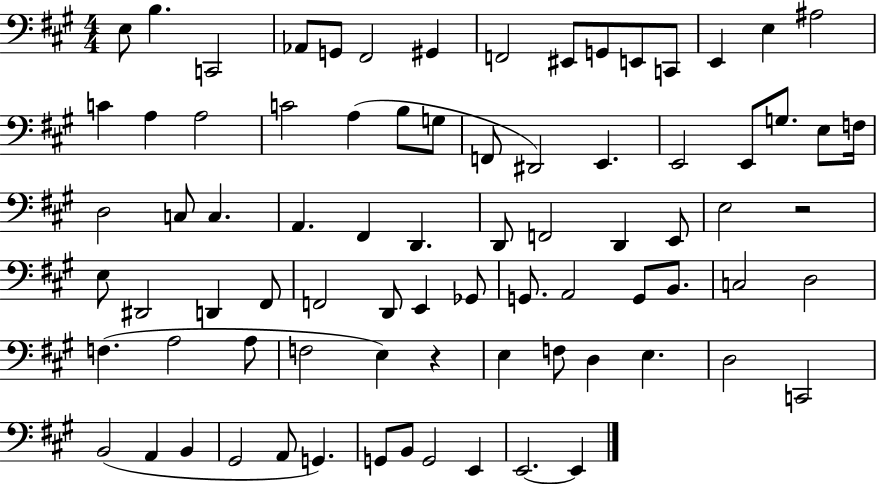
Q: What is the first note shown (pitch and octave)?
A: E3